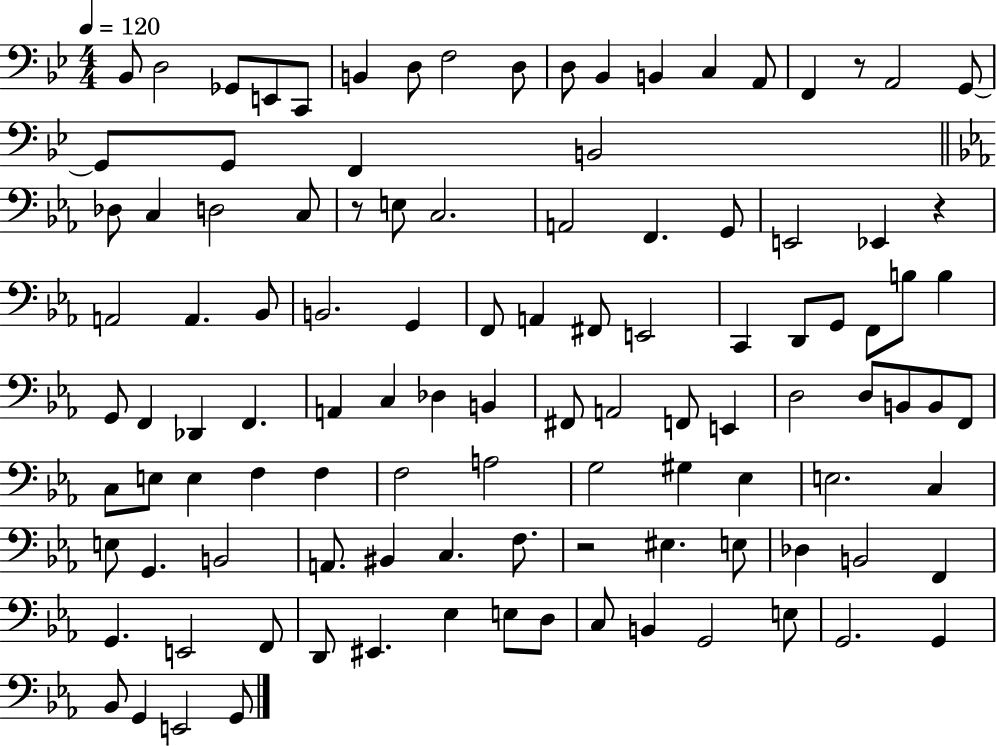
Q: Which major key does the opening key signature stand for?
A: Bb major